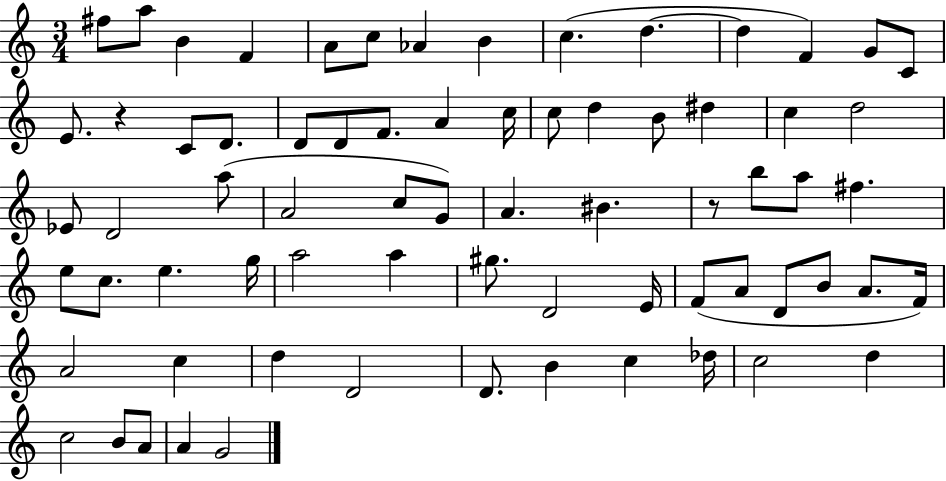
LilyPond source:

{
  \clef treble
  \numericTimeSignature
  \time 3/4
  \key c \major
  fis''8 a''8 b'4 f'4 | a'8 c''8 aes'4 b'4 | c''4.( d''4.~ | d''4 f'4) g'8 c'8 | \break e'8. r4 c'8 d'8. | d'8 d'8 f'8. a'4 c''16 | c''8 d''4 b'8 dis''4 | c''4 d''2 | \break ees'8 d'2 a''8( | a'2 c''8 g'8) | a'4. bis'4. | r8 b''8 a''8 fis''4. | \break e''8 c''8. e''4. g''16 | a''2 a''4 | gis''8. d'2 e'16 | f'8( a'8 d'8 b'8 a'8. f'16) | \break a'2 c''4 | d''4 d'2 | d'8. b'4 c''4 des''16 | c''2 d''4 | \break c''2 b'8 a'8 | a'4 g'2 | \bar "|."
}